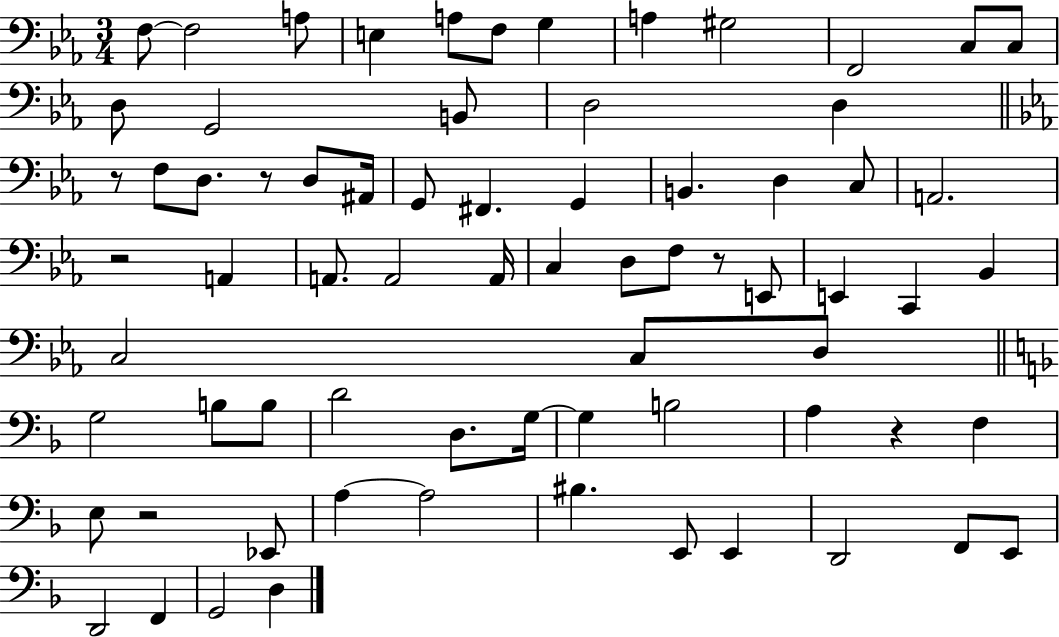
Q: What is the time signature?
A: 3/4